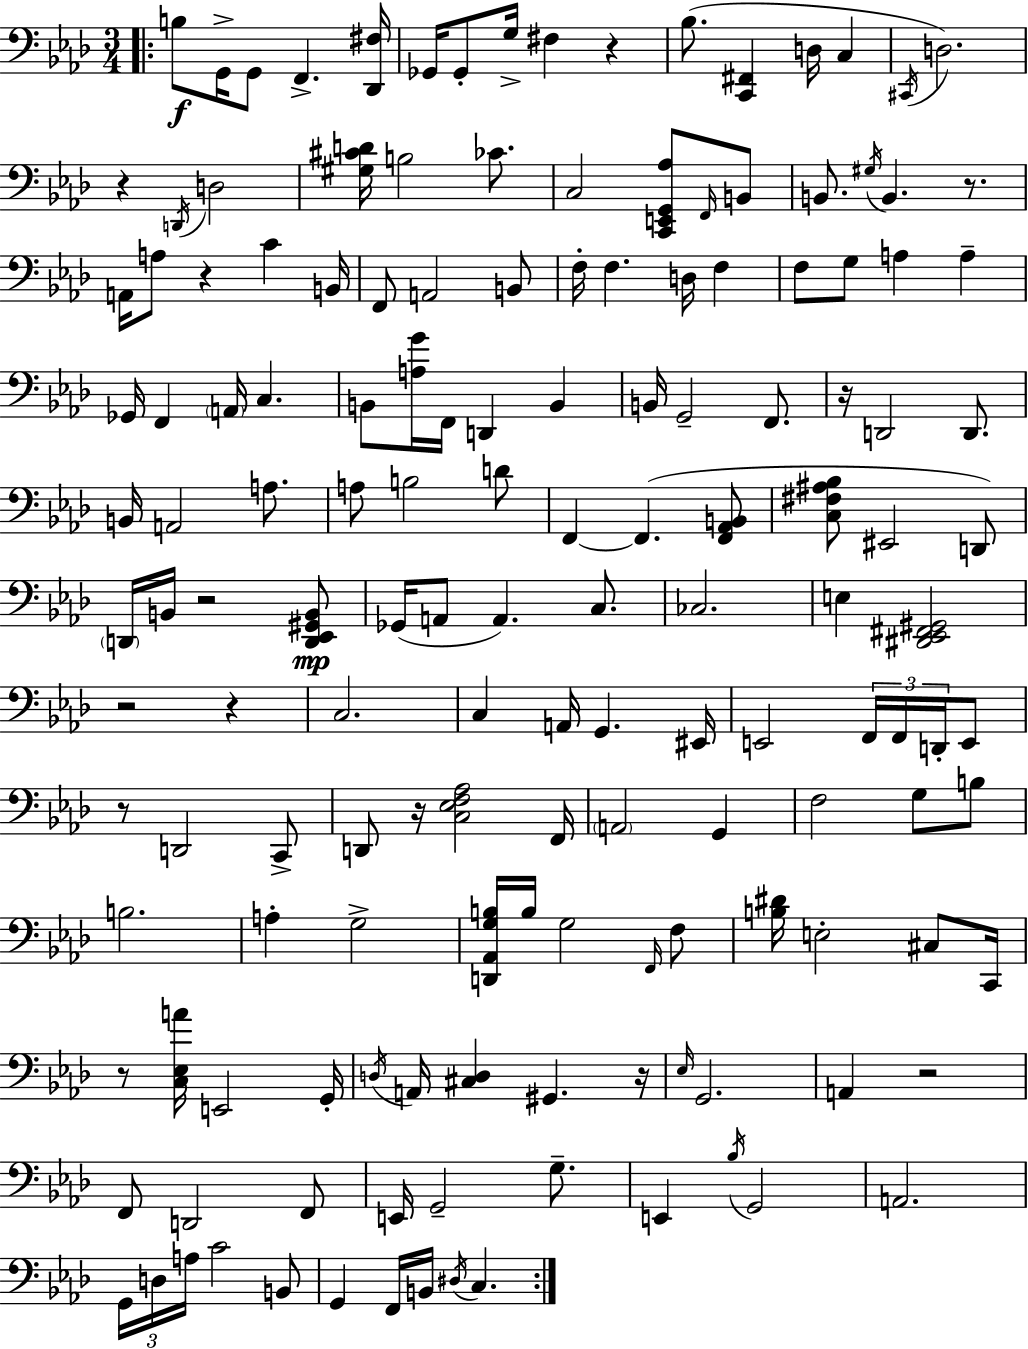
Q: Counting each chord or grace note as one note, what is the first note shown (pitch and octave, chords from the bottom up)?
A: B3